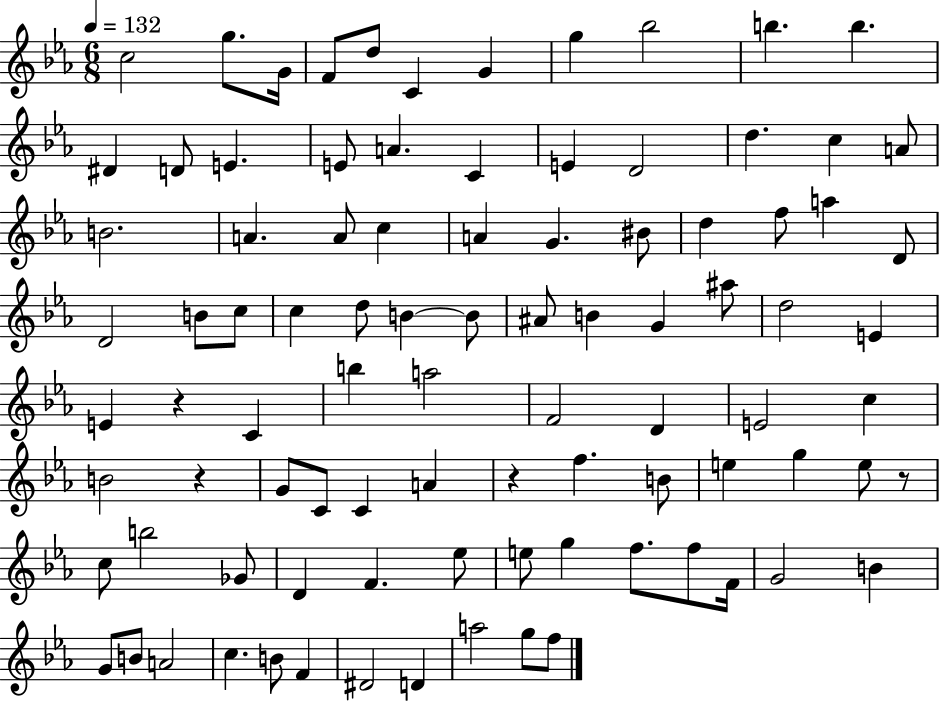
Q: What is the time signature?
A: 6/8